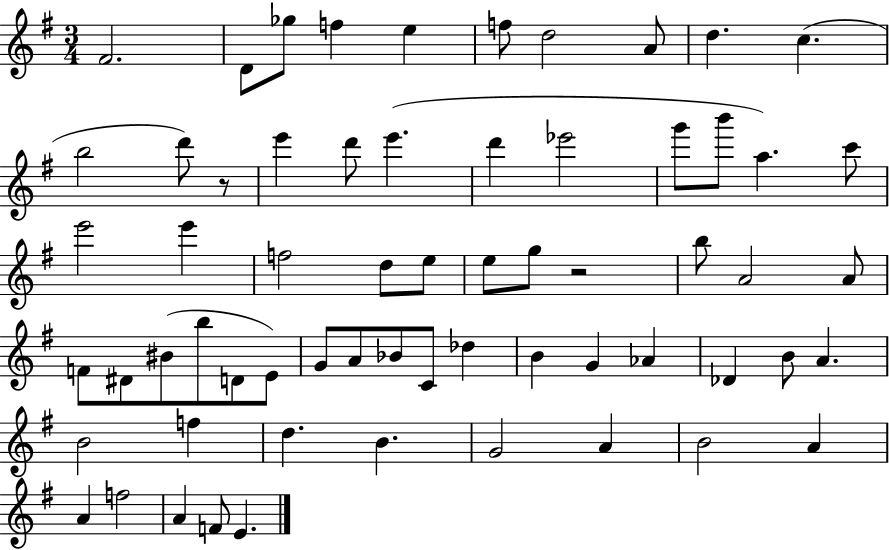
{
  \clef treble
  \numericTimeSignature
  \time 3/4
  \key g \major
  fis'2. | d'8 ges''8 f''4 e''4 | f''8 d''2 a'8 | d''4. c''4.( | \break b''2 d'''8) r8 | e'''4 d'''8 e'''4.( | d'''4 ees'''2 | g'''8 b'''8 a''4.) c'''8 | \break e'''2 e'''4 | f''2 d''8 e''8 | e''8 g''8 r2 | b''8 a'2 a'8 | \break f'8 dis'8 bis'8( b''8 d'8 e'8) | g'8 a'8 bes'8 c'8 des''4 | b'4 g'4 aes'4 | des'4 b'8 a'4. | \break b'2 f''4 | d''4. b'4. | g'2 a'4 | b'2 a'4 | \break a'4 f''2 | a'4 f'8 e'4. | \bar "|."
}